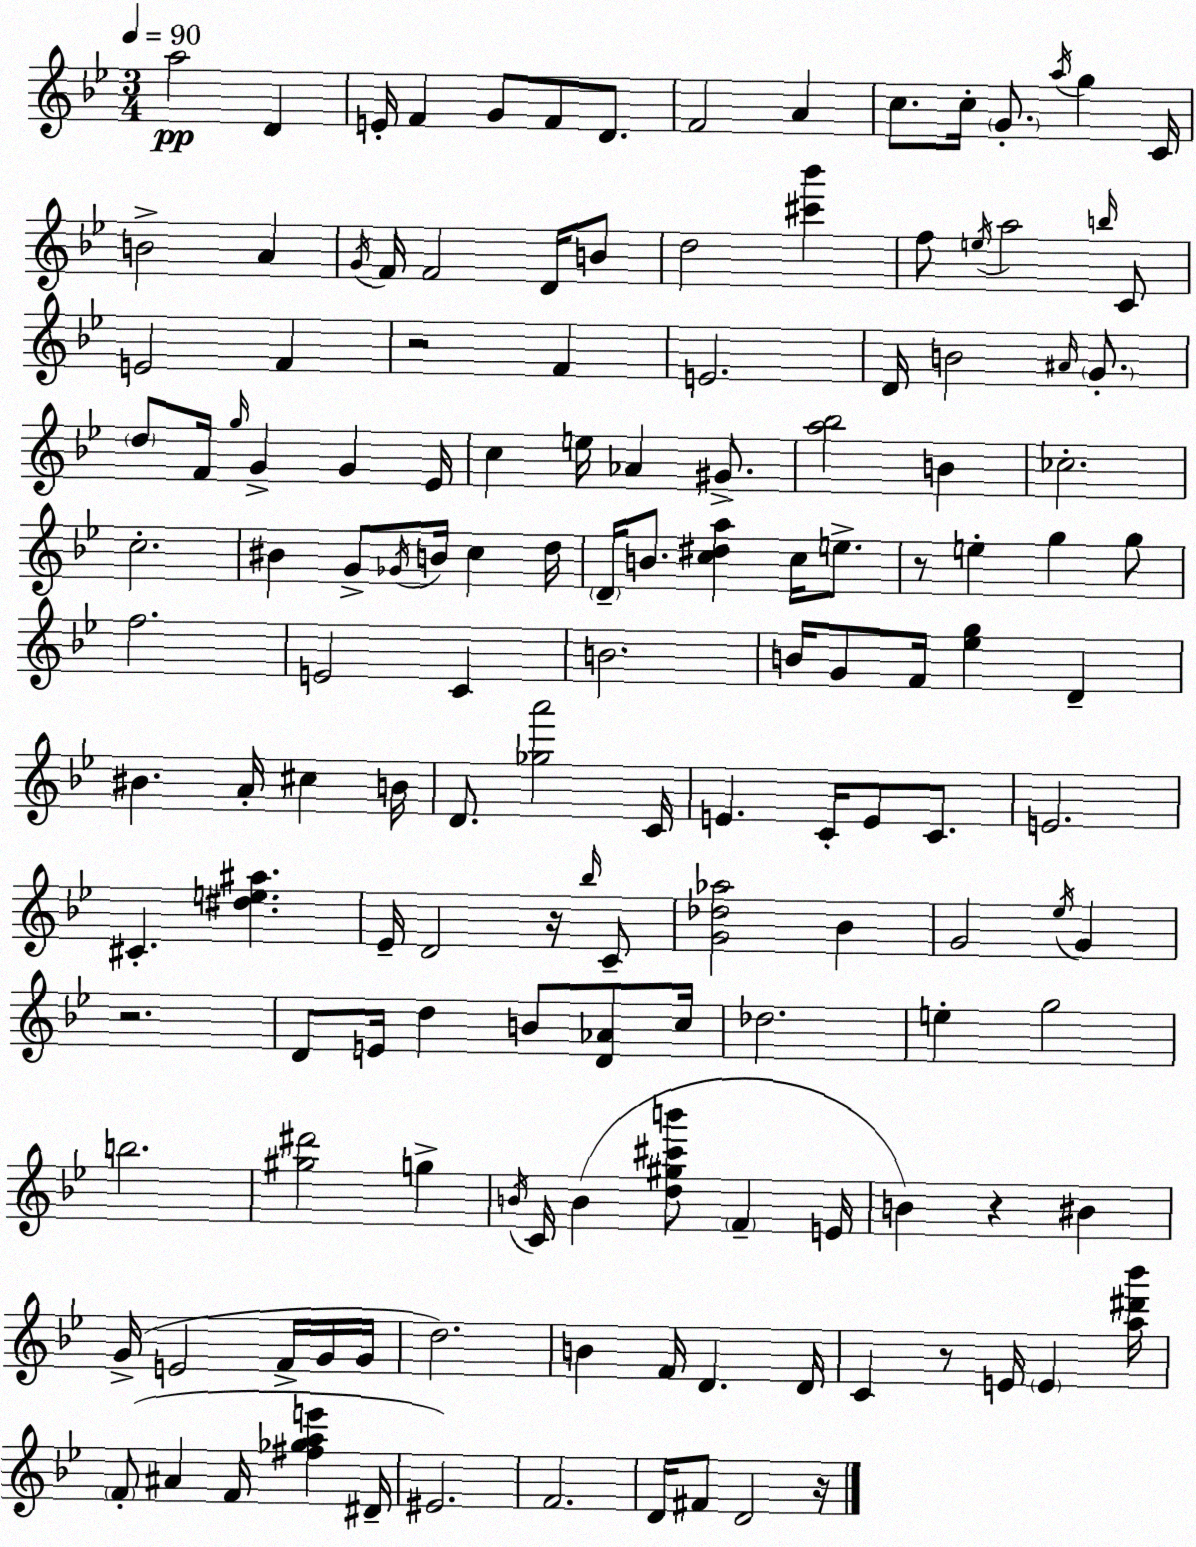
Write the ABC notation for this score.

X:1
T:
M:3/4
L:1/8
Q:1/4=90
K:Gm
!pp!a4 D2 | .=E/2 F2 G F D3/2 | F4 A2 | c3/2 .c/2 .G3/2 {/a/2} g2 C/2 |
!accent!=B4 A2 | {/G/2} F/2 F4 D/2 =B | d4 [^c'b']2 | f {/=e/2} a4 {=b/2} C |
=E4 F2 | z4 F2 | =E6 | D/2 =B4 {^A/2} .G3/2 |
d F/2 {g/2} !accent!G2 G2 E/2 | c2 =e/2 _A2 !accent!^G3/2 | [ab]4 =B2 | ._c6 |
.c6 | ^B2 !accent!G {/_G/2} =B/2 c2 d/2 | !tenuto!D/2 =B3/2 [c^da]2 c/2 !accent!=e3/2 | z .=e2 g2 g |
f6 | =E4 C2 | =B6 | =B/2 G F/2 [eg]2 !tenuto!D2 |
^B3 .A/2 ^c2 =B/2 | D3/2 [_ga']4 C/2 | =E3 .C/2 =E C3/2 | =E6 |
.^C3 [^d=e^a]3 | !tenuto!E/2 D4 z/2 {b/2} !tenuto!C | [G_d_a]4 B2 | G4 {/e/2} G2 |
z6 | D =E/2 d2 =B [D_A] c/2 | _d6 | .=e2 g4 |
=b6 | [^g^d']4 !accent!=g2 | {/=B/2} C/2 (=B2 [d^g^c'=b'] !tenuto!F2 =E/2 | =B2) z2 ^B2 |
(!accent!G/2 =E4 !accent!F/2 G/2 G/2 | d6) | =B2 F/2 D3 D/2 | C2 z =E/2 =E2 [a^d'b']/2 |
(.F ^A2 F/2 [^f_g=a=e']2 !tenuto!^D/2 | ^E6) | F6 | D/2 ^F D4 z/2 |]